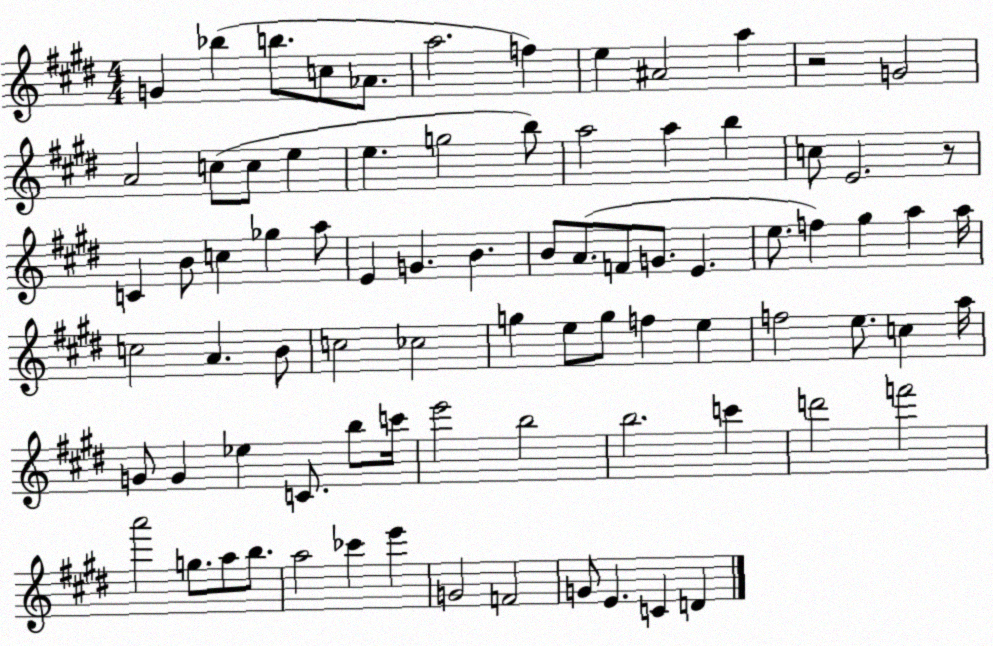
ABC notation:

X:1
T:
M:4/4
L:1/8
K:E
=G2 (_b2 =b3/2 =c _A3/2 | a6 =f2) | e2 ^A4 =a2 | z4 =G4 |
A4 (=c =c e2 | e3 =g4 b) | a4 a2 b2 | =c E6 z |
=C2 B =c2 _g2 a | E2 =G3 B3 | B (A3/2 =F =G3/2 E3 | e3/2 =f2) g2 a2 a/2 |
=c4 A3 B | =c4 _c4 | =g2 e =g =f2 e2 | =f4 e3/2 =c2 a/2 |
=G =G2 _e2 =C3/2 b =c'/2 | e'4 b4 | b6 =c'2 | =d'4 =f'4 |
a'4 =g3/2 a b3/2 | a4 _c'2 e'2 | =G4 =F4 | =G E3 =C2 =D2 |]